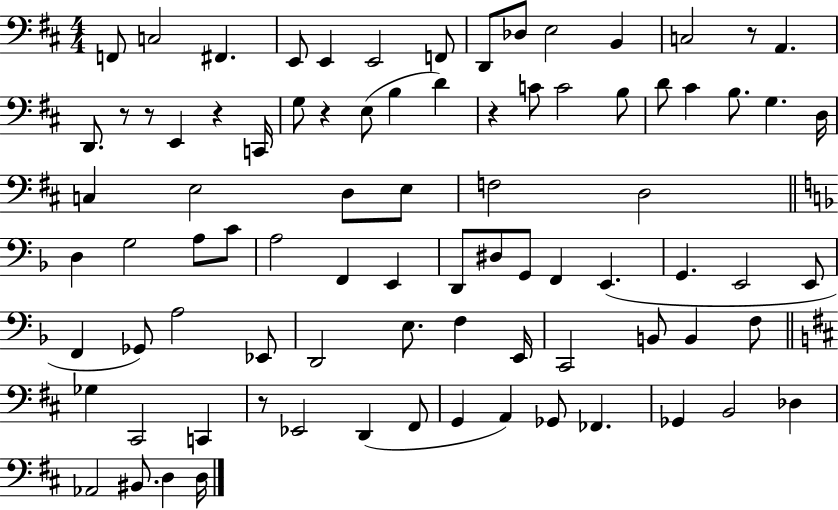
X:1
T:
M:4/4
L:1/8
K:D clef=bass
=F,, =C,4 ^F,,3 | E,, E,,2 E,,4 =F,, | D,, _D, E,4 B,,2 | =C,4 z A,,3 |
D,,3/2 z z E,,2 z2 =C,,/2 | G, z2 (E, B,2 D2) | z2 =C =C4 B, | D C2 B,3/2 G,3 D,/2 |
=C,2 E,4 D, E, | =F,4 D,4 ||
K:F clef=bass
D,2 G,4 A, C | A,4 F,,2 E,,2 | D,, ^D, G,, F,,2 (E,,3 | G,,3 E,,4 E,, |
F,,2 _G,,) A,4 _E,, | D,,4 E,3/2 F,2 E,,/2 | C,,4 =B,, =B,,2 F, ||
K:D clef=bass
_G,2 C,,4 =C,,2 | z _E,,4 (D,,2 F,, | G,,2 A,,2) _G,, _F,,3 | _G,,2 B,,4 _D,2 |
_A,,4 ^B,,3/2 D,2 D,/2 |]